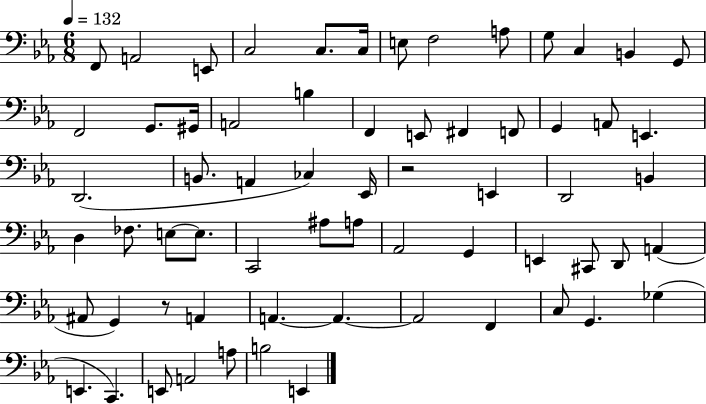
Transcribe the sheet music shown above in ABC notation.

X:1
T:
M:6/8
L:1/8
Q:1/4=132
K:Eb clef=bass
F,, =A,,4 =E,, | C,4 C,3/2 C,/2 | =E, F,4 =A, | G, C,2 =B,,2 G,, |
F,,4 G,,3/2 ^G,,/2 | =A,,4 =B,2 | F,,2 =E,, ^F,,2 =F,, | G,,2 =A,, =E,,3 |
(D,,6 | =B,,3/2 =A,,2 _C,2) E,,/2 | z4 =E,,2 | D,,4 =B,,2 |
D,2 _F,3/2 =E,- =E,3/2 | C,,4 ^A, =A, | A,,4 G,,2 | =E,,2 ^C,, D,, (=A,,2 |
^A,, G,,2) z =A,,2 | =A,,3- =A,,3- | =A,,4 F,,2 | C, G,,3 (_G,2 |
=E,,3 C,,3) | =E,, =A,,4 =A, | =B,4 =E,,2 |]